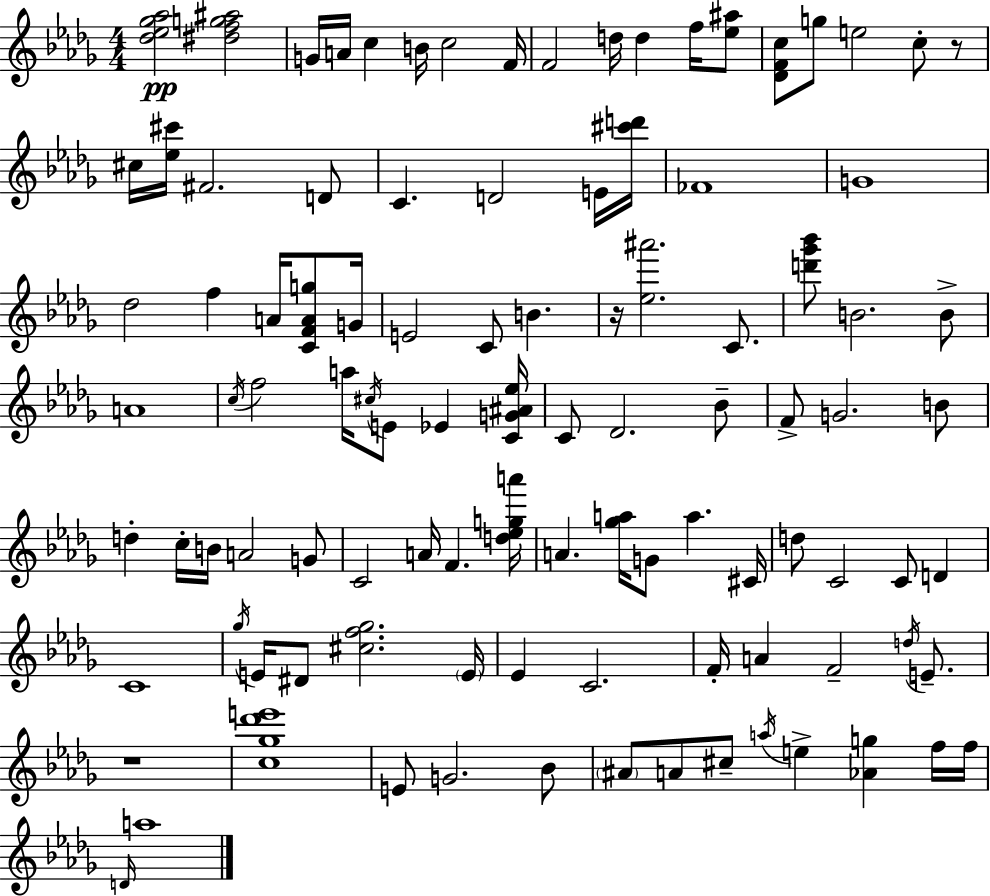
X:1
T:
M:4/4
L:1/8
K:Bbm
!pp![dega]4 [^df=g^a]4 | =G/2 =A/2 c2 =B/2 c4 F/2 | F4 =d/2 =d2 f/2 [e^a] | [DFc] =g =e4 .c z |
^c/2 [e^c']/2 ^F6 =D | C3 =D4 =E/2 [^c'=d']/2 | _F8 | =G8 |
d4 f2 =A/2 [CF=A=g] =G/2 | =E4 C =B3 | z/2 [e^a']6 C3/2 | [=d'g'b'] =B6 !accent!=B |
=A8 | {/c/2} f4 =a/2 {/^c/2} =E _E2 [=C=G^A_e]/2 | C D6 !tenuto!B | !accent!F =G6 =B |
.=d2 .c/2 =B/2 =A4 =G | C4 =A/2 F3 [=de=g=a']/2 | =A3 [g=a]/2 =G =a3 ^C/2 | =d C4 C =D2 |
C8 | {/g/2} =E/2 ^D [^cfg]6 =E/2 | E2 C6 | .F/2 =A2 !tenuto!F4 {/=d/2} !tenuto!=E3/2 |
z8 | [cgd'=e']8 | =E =G6 B | ^A =A !tenuto!^c {/=a/2} !accent!=e2 [_A=g]2 f/2 f/2 |
{=D/2} =a8 |]